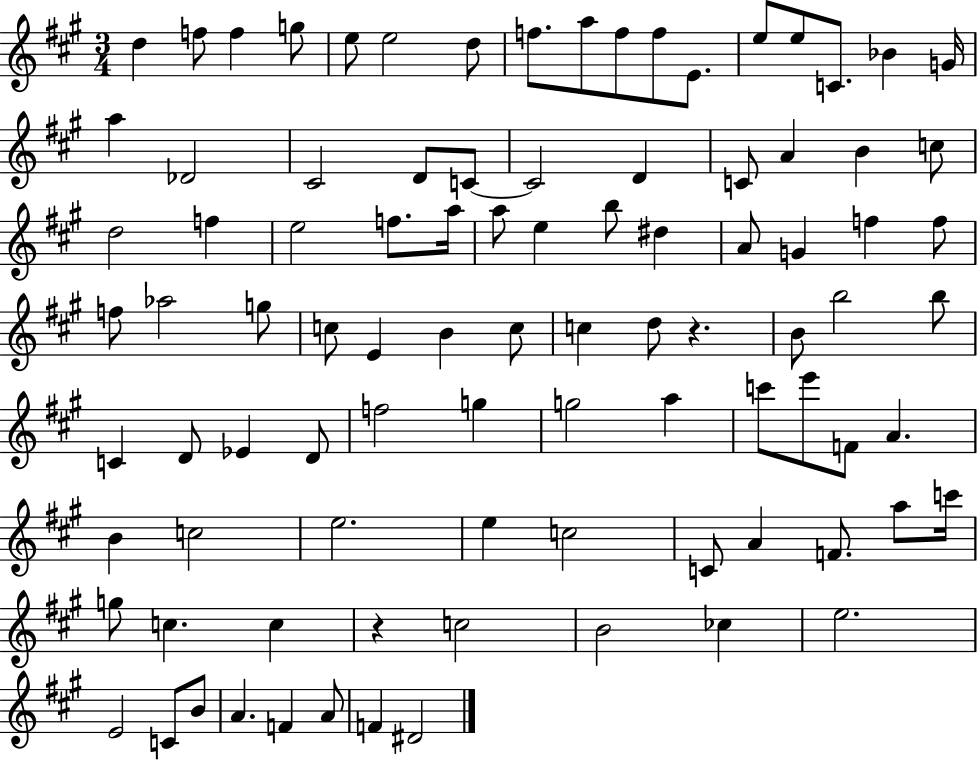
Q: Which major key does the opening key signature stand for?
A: A major